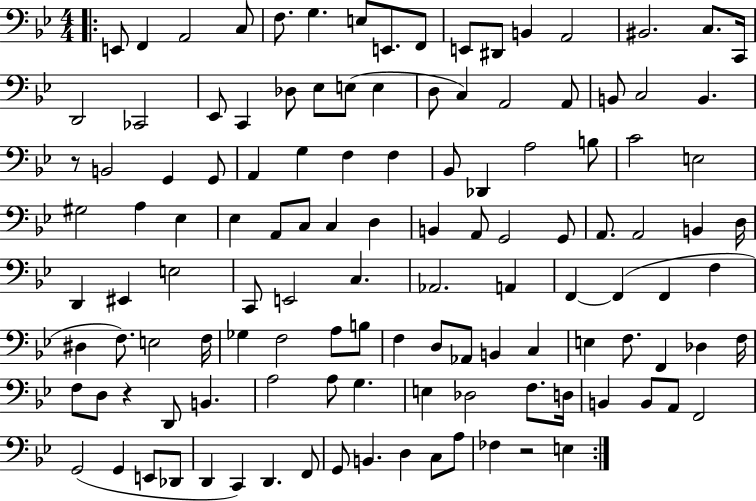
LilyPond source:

{
  \clef bass
  \numericTimeSignature
  \time 4/4
  \key bes \major
  \repeat volta 2 { \bar ".|:" e,8 f,4 a,2 c8 | f8. g4. e8 e,8. f,8 | e,8 dis,8 b,4 a,2 | bis,2. c8. c,16 | \break d,2 ces,2 | ees,8 c,4 des8 ees8 e8( e4 | d8 c4) a,2 a,8 | b,8 c2 b,4. | \break r8 b,2 g,4 g,8 | a,4 g4 f4 f4 | bes,8 des,4 a2 b8 | c'2 e2 | \break gis2 a4 ees4 | ees4 a,8 c8 c4 d4 | b,4 a,8 g,2 g,8 | a,8. a,2 b,4 d16 | \break d,4 eis,4 e2 | c,8 e,2 c4. | aes,2. a,4 | f,4~ f,4( f,4 f4 | \break dis4 f8.) e2 f16 | ges4 f2 a8 b8 | f4 d8 aes,8 b,4 c4 | e4 f8. f,4 des4 f16 | \break f8 d8 r4 d,8 b,4. | a2 a8 g4. | e4 des2 f8. d16 | b,4 b,8 a,8 f,2 | \break g,2( g,4 e,8 des,8 | d,4 c,4) d,4. f,8 | g,8 b,4. d4 c8 a8 | fes4 r2 e4 | \break }
}